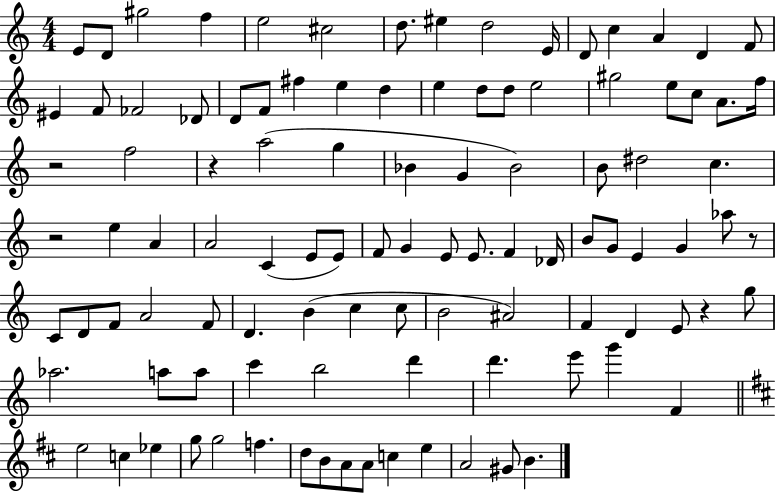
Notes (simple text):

E4/e D4/e G#5/h F5/q E5/h C#5/h D5/e. E#5/q D5/h E4/s D4/e C5/q A4/q D4/q F4/e E#4/q F4/e Fb4/h Db4/e D4/e F4/e F#5/q E5/q D5/q E5/q D5/e D5/e E5/h G#5/h E5/e C5/e A4/e. F5/s R/h F5/h R/q A5/h G5/q Bb4/q G4/q Bb4/h B4/e D#5/h C5/q. R/h E5/q A4/q A4/h C4/q E4/e E4/e F4/e G4/q E4/e E4/e. F4/q Db4/s B4/e G4/e E4/q G4/q Ab5/e R/e C4/e D4/e F4/e A4/h F4/e D4/q. B4/q C5/q C5/e B4/h A#4/h F4/q D4/q E4/e R/q G5/e Ab5/h. A5/e A5/e C6/q B5/h D6/q D6/q. E6/e G6/q F4/q E5/h C5/q Eb5/q G5/e G5/h F5/q. D5/e B4/e A4/e A4/e C5/q E5/q A4/h G#4/e B4/q.